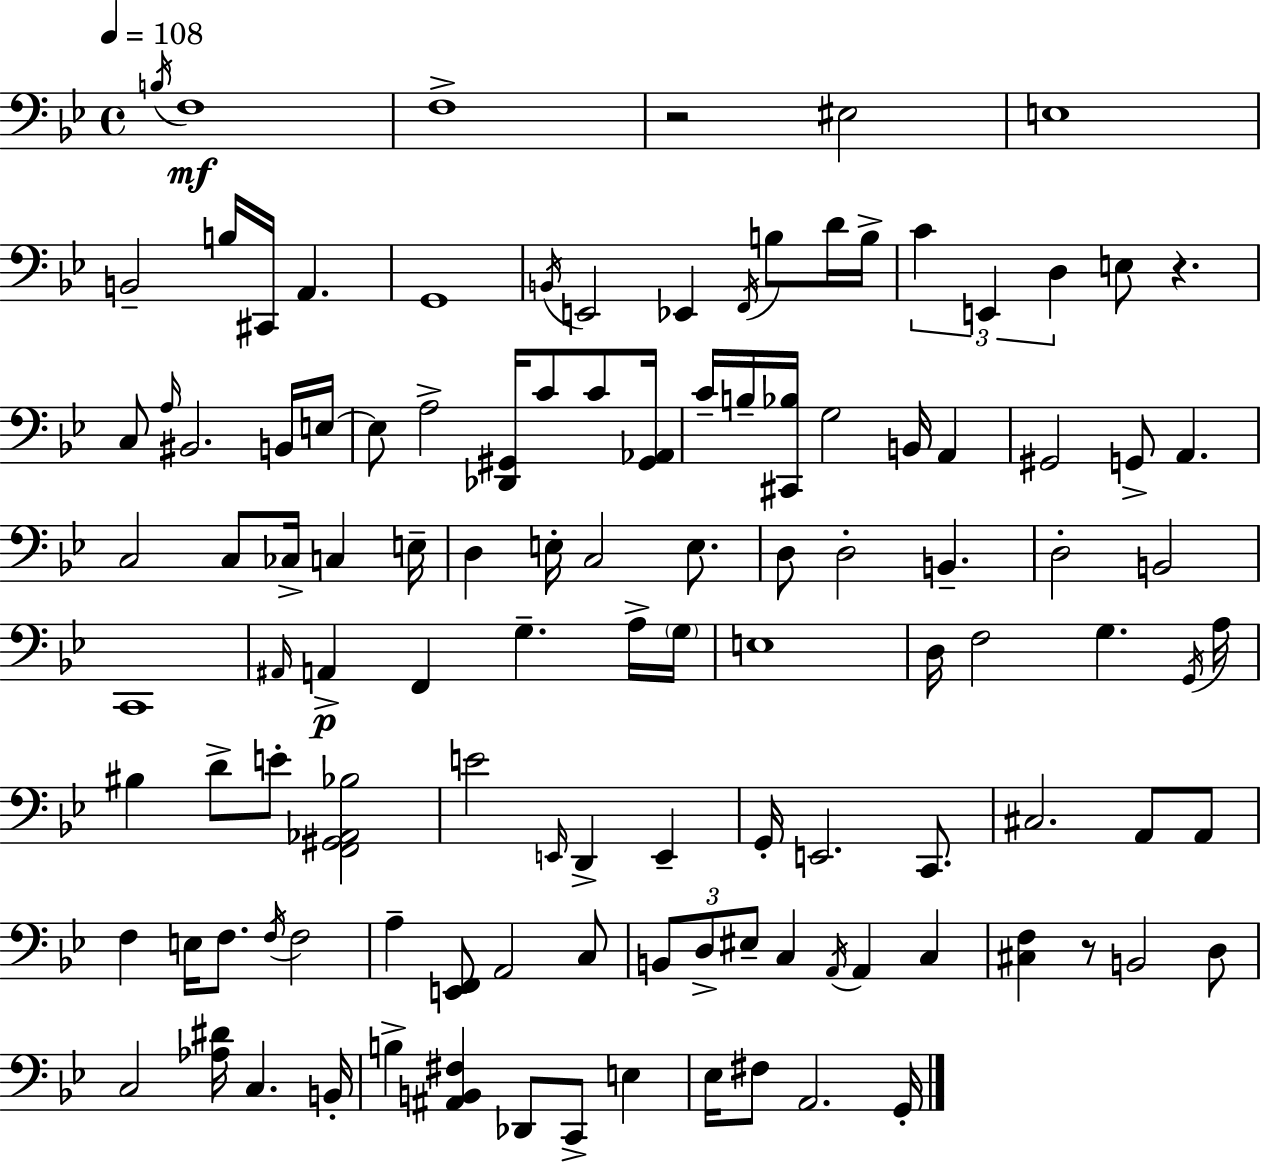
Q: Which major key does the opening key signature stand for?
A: Bb major